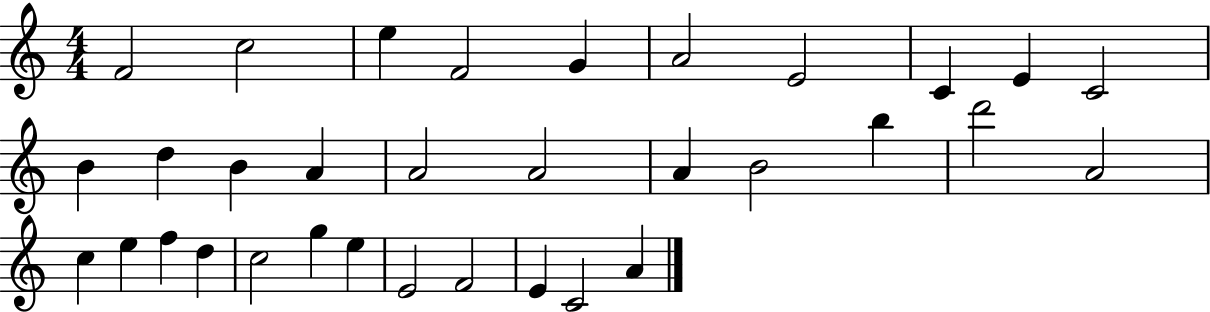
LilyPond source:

{
  \clef treble
  \numericTimeSignature
  \time 4/4
  \key c \major
  f'2 c''2 | e''4 f'2 g'4 | a'2 e'2 | c'4 e'4 c'2 | \break b'4 d''4 b'4 a'4 | a'2 a'2 | a'4 b'2 b''4 | d'''2 a'2 | \break c''4 e''4 f''4 d''4 | c''2 g''4 e''4 | e'2 f'2 | e'4 c'2 a'4 | \break \bar "|."
}